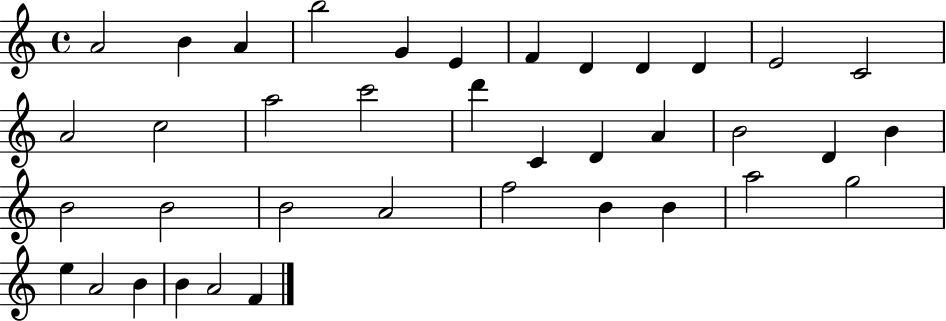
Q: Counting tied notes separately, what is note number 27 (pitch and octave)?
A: A4